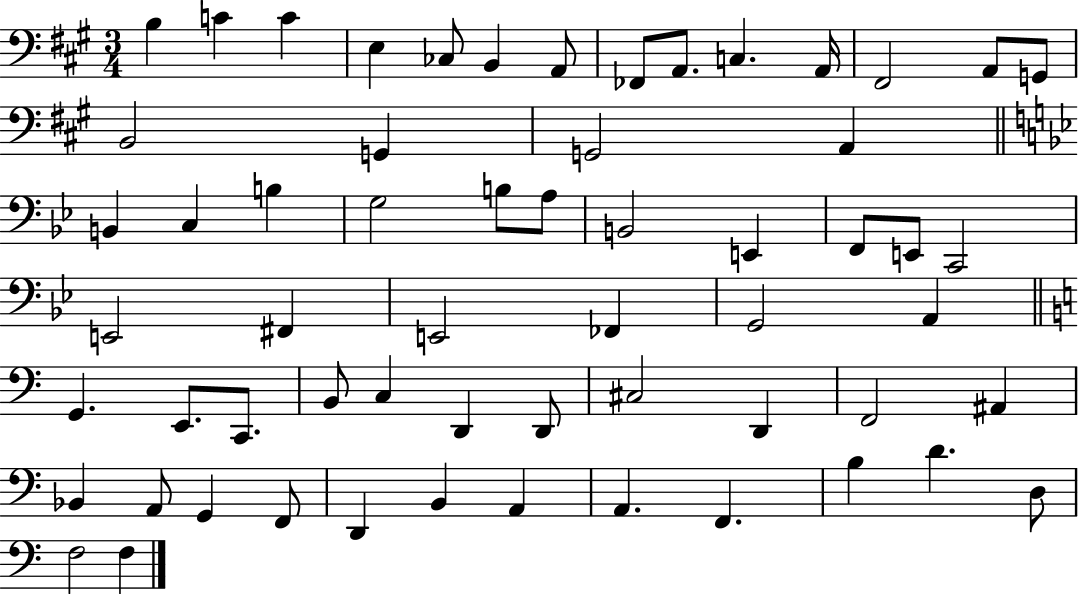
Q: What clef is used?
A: bass